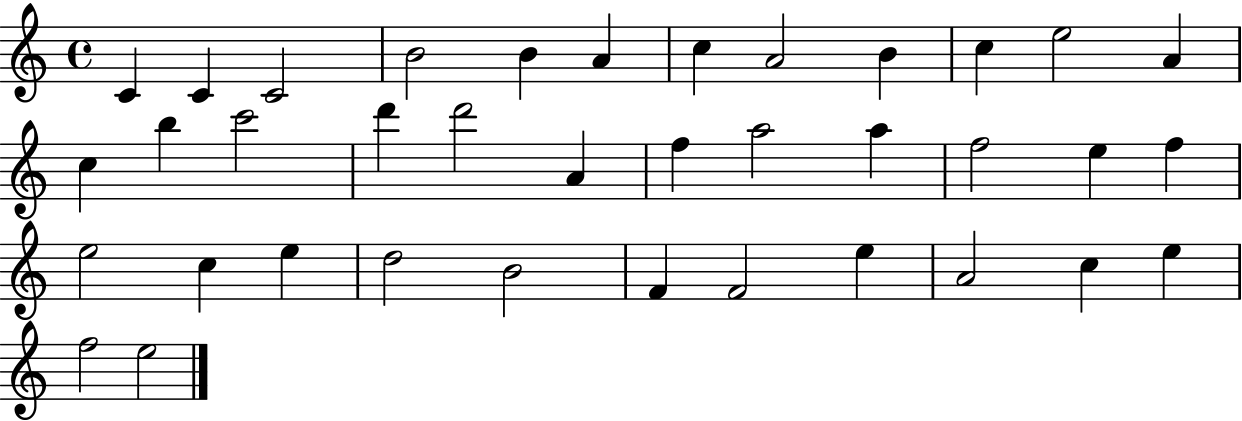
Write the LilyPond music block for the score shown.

{
  \clef treble
  \time 4/4
  \defaultTimeSignature
  \key c \major
  c'4 c'4 c'2 | b'2 b'4 a'4 | c''4 a'2 b'4 | c''4 e''2 a'4 | \break c''4 b''4 c'''2 | d'''4 d'''2 a'4 | f''4 a''2 a''4 | f''2 e''4 f''4 | \break e''2 c''4 e''4 | d''2 b'2 | f'4 f'2 e''4 | a'2 c''4 e''4 | \break f''2 e''2 | \bar "|."
}